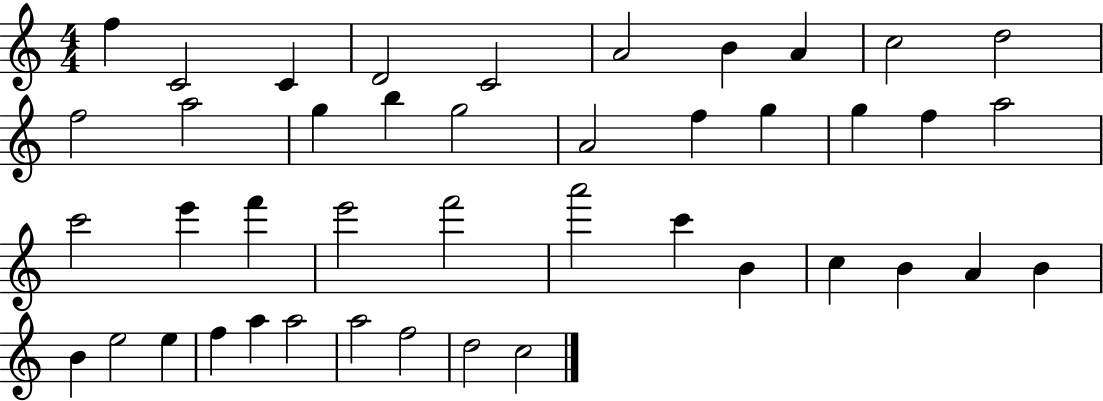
{
  \clef treble
  \numericTimeSignature
  \time 4/4
  \key c \major
  f''4 c'2 c'4 | d'2 c'2 | a'2 b'4 a'4 | c''2 d''2 | \break f''2 a''2 | g''4 b''4 g''2 | a'2 f''4 g''4 | g''4 f''4 a''2 | \break c'''2 e'''4 f'''4 | e'''2 f'''2 | a'''2 c'''4 b'4 | c''4 b'4 a'4 b'4 | \break b'4 e''2 e''4 | f''4 a''4 a''2 | a''2 f''2 | d''2 c''2 | \break \bar "|."
}